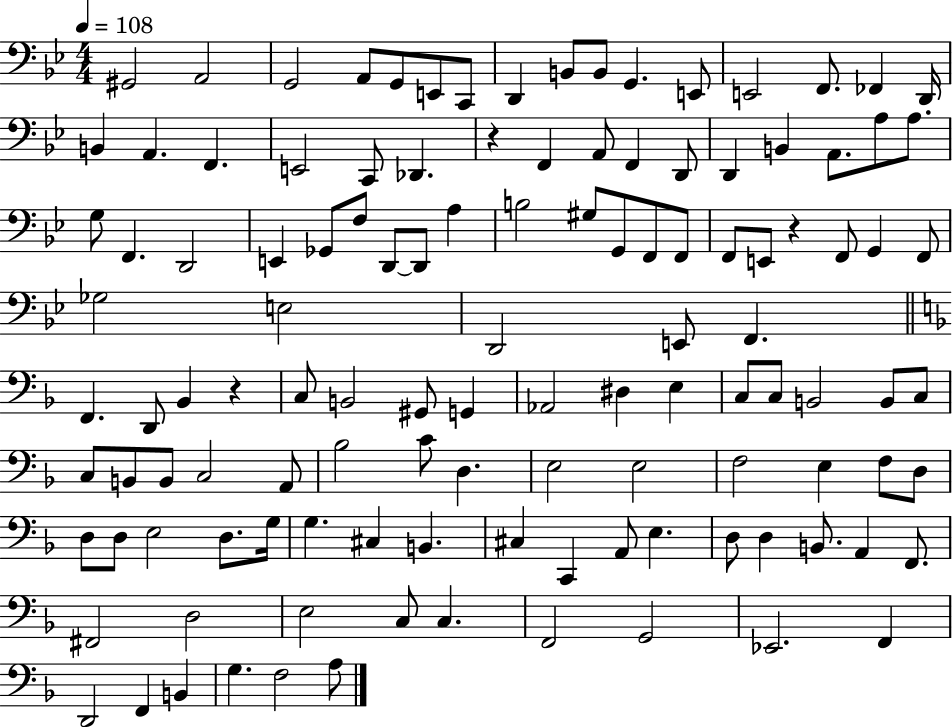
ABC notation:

X:1
T:
M:4/4
L:1/8
Q:1/4=108
K:Bb clef=bass
^G,,4 A,,4 | G,,4 A,, G,, =E,, C,, | D,,2 =B,, =B,, G,,3 =E,, | =E,,4 F,,3/2 _F,,2 D,,/2 |
=B,,2 A,,3 F,,3 | =E,,4 C,, _D,,3 | z2 F,,2 A,, F,,2 D,, | D,,2 =B,,2 A,,3/2 A, A,3/2 |
G, F,,3 D,,4 | =E,,2 _G,, F, D,,- D,, A,2 | =B,4 ^G, =G,, F,, F,, | F,, =E,, z2 F,, G,,2 F,, |
_G,4 =E,4 | D,,4 =E,, F,,3 ||
K:F clef=bass
F,,3 D,, B,,2 z2 | C, =B,,4 ^G,, =G,,2 | _A,,4 ^D,2 E,2 | C, C, =B,,4 =B,, C, |
C, =B,, =B,, C,4 A,, | B,4 C D,3 | E,4 E,4 | F,4 E,2 F, D, |
D, D, E,4 D,3/2 G,/2 | G,3 ^C,2 =B,,3 | ^C,2 =C,,2 A,, E,3 | D, D,2 =B,,3/2 A,,2 F,,3/2 |
^F,,4 D,4 | E,4 C, C,3 | F,,4 G,,4 | _E,,6 F,,2 |
D,,4 F,,2 =B,,2 | G,3 F,4 A, |]